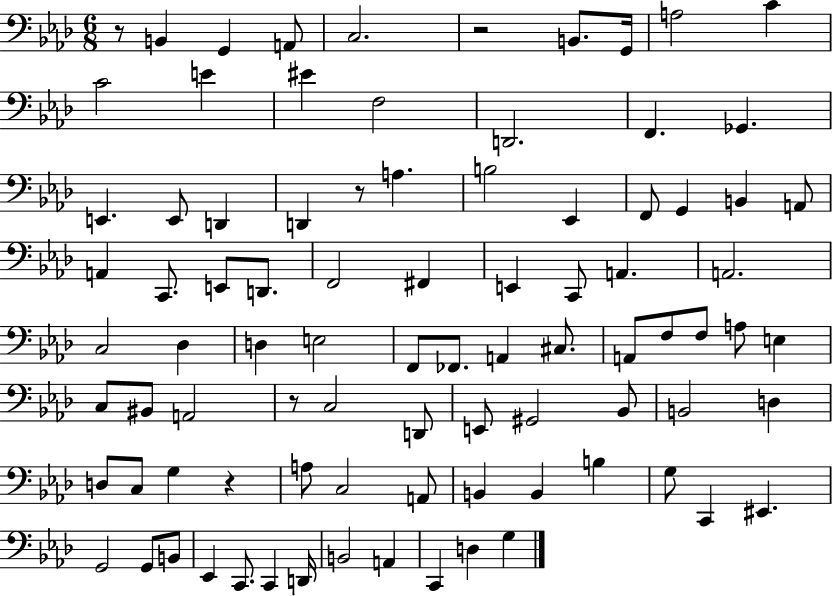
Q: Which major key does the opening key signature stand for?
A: Ab major